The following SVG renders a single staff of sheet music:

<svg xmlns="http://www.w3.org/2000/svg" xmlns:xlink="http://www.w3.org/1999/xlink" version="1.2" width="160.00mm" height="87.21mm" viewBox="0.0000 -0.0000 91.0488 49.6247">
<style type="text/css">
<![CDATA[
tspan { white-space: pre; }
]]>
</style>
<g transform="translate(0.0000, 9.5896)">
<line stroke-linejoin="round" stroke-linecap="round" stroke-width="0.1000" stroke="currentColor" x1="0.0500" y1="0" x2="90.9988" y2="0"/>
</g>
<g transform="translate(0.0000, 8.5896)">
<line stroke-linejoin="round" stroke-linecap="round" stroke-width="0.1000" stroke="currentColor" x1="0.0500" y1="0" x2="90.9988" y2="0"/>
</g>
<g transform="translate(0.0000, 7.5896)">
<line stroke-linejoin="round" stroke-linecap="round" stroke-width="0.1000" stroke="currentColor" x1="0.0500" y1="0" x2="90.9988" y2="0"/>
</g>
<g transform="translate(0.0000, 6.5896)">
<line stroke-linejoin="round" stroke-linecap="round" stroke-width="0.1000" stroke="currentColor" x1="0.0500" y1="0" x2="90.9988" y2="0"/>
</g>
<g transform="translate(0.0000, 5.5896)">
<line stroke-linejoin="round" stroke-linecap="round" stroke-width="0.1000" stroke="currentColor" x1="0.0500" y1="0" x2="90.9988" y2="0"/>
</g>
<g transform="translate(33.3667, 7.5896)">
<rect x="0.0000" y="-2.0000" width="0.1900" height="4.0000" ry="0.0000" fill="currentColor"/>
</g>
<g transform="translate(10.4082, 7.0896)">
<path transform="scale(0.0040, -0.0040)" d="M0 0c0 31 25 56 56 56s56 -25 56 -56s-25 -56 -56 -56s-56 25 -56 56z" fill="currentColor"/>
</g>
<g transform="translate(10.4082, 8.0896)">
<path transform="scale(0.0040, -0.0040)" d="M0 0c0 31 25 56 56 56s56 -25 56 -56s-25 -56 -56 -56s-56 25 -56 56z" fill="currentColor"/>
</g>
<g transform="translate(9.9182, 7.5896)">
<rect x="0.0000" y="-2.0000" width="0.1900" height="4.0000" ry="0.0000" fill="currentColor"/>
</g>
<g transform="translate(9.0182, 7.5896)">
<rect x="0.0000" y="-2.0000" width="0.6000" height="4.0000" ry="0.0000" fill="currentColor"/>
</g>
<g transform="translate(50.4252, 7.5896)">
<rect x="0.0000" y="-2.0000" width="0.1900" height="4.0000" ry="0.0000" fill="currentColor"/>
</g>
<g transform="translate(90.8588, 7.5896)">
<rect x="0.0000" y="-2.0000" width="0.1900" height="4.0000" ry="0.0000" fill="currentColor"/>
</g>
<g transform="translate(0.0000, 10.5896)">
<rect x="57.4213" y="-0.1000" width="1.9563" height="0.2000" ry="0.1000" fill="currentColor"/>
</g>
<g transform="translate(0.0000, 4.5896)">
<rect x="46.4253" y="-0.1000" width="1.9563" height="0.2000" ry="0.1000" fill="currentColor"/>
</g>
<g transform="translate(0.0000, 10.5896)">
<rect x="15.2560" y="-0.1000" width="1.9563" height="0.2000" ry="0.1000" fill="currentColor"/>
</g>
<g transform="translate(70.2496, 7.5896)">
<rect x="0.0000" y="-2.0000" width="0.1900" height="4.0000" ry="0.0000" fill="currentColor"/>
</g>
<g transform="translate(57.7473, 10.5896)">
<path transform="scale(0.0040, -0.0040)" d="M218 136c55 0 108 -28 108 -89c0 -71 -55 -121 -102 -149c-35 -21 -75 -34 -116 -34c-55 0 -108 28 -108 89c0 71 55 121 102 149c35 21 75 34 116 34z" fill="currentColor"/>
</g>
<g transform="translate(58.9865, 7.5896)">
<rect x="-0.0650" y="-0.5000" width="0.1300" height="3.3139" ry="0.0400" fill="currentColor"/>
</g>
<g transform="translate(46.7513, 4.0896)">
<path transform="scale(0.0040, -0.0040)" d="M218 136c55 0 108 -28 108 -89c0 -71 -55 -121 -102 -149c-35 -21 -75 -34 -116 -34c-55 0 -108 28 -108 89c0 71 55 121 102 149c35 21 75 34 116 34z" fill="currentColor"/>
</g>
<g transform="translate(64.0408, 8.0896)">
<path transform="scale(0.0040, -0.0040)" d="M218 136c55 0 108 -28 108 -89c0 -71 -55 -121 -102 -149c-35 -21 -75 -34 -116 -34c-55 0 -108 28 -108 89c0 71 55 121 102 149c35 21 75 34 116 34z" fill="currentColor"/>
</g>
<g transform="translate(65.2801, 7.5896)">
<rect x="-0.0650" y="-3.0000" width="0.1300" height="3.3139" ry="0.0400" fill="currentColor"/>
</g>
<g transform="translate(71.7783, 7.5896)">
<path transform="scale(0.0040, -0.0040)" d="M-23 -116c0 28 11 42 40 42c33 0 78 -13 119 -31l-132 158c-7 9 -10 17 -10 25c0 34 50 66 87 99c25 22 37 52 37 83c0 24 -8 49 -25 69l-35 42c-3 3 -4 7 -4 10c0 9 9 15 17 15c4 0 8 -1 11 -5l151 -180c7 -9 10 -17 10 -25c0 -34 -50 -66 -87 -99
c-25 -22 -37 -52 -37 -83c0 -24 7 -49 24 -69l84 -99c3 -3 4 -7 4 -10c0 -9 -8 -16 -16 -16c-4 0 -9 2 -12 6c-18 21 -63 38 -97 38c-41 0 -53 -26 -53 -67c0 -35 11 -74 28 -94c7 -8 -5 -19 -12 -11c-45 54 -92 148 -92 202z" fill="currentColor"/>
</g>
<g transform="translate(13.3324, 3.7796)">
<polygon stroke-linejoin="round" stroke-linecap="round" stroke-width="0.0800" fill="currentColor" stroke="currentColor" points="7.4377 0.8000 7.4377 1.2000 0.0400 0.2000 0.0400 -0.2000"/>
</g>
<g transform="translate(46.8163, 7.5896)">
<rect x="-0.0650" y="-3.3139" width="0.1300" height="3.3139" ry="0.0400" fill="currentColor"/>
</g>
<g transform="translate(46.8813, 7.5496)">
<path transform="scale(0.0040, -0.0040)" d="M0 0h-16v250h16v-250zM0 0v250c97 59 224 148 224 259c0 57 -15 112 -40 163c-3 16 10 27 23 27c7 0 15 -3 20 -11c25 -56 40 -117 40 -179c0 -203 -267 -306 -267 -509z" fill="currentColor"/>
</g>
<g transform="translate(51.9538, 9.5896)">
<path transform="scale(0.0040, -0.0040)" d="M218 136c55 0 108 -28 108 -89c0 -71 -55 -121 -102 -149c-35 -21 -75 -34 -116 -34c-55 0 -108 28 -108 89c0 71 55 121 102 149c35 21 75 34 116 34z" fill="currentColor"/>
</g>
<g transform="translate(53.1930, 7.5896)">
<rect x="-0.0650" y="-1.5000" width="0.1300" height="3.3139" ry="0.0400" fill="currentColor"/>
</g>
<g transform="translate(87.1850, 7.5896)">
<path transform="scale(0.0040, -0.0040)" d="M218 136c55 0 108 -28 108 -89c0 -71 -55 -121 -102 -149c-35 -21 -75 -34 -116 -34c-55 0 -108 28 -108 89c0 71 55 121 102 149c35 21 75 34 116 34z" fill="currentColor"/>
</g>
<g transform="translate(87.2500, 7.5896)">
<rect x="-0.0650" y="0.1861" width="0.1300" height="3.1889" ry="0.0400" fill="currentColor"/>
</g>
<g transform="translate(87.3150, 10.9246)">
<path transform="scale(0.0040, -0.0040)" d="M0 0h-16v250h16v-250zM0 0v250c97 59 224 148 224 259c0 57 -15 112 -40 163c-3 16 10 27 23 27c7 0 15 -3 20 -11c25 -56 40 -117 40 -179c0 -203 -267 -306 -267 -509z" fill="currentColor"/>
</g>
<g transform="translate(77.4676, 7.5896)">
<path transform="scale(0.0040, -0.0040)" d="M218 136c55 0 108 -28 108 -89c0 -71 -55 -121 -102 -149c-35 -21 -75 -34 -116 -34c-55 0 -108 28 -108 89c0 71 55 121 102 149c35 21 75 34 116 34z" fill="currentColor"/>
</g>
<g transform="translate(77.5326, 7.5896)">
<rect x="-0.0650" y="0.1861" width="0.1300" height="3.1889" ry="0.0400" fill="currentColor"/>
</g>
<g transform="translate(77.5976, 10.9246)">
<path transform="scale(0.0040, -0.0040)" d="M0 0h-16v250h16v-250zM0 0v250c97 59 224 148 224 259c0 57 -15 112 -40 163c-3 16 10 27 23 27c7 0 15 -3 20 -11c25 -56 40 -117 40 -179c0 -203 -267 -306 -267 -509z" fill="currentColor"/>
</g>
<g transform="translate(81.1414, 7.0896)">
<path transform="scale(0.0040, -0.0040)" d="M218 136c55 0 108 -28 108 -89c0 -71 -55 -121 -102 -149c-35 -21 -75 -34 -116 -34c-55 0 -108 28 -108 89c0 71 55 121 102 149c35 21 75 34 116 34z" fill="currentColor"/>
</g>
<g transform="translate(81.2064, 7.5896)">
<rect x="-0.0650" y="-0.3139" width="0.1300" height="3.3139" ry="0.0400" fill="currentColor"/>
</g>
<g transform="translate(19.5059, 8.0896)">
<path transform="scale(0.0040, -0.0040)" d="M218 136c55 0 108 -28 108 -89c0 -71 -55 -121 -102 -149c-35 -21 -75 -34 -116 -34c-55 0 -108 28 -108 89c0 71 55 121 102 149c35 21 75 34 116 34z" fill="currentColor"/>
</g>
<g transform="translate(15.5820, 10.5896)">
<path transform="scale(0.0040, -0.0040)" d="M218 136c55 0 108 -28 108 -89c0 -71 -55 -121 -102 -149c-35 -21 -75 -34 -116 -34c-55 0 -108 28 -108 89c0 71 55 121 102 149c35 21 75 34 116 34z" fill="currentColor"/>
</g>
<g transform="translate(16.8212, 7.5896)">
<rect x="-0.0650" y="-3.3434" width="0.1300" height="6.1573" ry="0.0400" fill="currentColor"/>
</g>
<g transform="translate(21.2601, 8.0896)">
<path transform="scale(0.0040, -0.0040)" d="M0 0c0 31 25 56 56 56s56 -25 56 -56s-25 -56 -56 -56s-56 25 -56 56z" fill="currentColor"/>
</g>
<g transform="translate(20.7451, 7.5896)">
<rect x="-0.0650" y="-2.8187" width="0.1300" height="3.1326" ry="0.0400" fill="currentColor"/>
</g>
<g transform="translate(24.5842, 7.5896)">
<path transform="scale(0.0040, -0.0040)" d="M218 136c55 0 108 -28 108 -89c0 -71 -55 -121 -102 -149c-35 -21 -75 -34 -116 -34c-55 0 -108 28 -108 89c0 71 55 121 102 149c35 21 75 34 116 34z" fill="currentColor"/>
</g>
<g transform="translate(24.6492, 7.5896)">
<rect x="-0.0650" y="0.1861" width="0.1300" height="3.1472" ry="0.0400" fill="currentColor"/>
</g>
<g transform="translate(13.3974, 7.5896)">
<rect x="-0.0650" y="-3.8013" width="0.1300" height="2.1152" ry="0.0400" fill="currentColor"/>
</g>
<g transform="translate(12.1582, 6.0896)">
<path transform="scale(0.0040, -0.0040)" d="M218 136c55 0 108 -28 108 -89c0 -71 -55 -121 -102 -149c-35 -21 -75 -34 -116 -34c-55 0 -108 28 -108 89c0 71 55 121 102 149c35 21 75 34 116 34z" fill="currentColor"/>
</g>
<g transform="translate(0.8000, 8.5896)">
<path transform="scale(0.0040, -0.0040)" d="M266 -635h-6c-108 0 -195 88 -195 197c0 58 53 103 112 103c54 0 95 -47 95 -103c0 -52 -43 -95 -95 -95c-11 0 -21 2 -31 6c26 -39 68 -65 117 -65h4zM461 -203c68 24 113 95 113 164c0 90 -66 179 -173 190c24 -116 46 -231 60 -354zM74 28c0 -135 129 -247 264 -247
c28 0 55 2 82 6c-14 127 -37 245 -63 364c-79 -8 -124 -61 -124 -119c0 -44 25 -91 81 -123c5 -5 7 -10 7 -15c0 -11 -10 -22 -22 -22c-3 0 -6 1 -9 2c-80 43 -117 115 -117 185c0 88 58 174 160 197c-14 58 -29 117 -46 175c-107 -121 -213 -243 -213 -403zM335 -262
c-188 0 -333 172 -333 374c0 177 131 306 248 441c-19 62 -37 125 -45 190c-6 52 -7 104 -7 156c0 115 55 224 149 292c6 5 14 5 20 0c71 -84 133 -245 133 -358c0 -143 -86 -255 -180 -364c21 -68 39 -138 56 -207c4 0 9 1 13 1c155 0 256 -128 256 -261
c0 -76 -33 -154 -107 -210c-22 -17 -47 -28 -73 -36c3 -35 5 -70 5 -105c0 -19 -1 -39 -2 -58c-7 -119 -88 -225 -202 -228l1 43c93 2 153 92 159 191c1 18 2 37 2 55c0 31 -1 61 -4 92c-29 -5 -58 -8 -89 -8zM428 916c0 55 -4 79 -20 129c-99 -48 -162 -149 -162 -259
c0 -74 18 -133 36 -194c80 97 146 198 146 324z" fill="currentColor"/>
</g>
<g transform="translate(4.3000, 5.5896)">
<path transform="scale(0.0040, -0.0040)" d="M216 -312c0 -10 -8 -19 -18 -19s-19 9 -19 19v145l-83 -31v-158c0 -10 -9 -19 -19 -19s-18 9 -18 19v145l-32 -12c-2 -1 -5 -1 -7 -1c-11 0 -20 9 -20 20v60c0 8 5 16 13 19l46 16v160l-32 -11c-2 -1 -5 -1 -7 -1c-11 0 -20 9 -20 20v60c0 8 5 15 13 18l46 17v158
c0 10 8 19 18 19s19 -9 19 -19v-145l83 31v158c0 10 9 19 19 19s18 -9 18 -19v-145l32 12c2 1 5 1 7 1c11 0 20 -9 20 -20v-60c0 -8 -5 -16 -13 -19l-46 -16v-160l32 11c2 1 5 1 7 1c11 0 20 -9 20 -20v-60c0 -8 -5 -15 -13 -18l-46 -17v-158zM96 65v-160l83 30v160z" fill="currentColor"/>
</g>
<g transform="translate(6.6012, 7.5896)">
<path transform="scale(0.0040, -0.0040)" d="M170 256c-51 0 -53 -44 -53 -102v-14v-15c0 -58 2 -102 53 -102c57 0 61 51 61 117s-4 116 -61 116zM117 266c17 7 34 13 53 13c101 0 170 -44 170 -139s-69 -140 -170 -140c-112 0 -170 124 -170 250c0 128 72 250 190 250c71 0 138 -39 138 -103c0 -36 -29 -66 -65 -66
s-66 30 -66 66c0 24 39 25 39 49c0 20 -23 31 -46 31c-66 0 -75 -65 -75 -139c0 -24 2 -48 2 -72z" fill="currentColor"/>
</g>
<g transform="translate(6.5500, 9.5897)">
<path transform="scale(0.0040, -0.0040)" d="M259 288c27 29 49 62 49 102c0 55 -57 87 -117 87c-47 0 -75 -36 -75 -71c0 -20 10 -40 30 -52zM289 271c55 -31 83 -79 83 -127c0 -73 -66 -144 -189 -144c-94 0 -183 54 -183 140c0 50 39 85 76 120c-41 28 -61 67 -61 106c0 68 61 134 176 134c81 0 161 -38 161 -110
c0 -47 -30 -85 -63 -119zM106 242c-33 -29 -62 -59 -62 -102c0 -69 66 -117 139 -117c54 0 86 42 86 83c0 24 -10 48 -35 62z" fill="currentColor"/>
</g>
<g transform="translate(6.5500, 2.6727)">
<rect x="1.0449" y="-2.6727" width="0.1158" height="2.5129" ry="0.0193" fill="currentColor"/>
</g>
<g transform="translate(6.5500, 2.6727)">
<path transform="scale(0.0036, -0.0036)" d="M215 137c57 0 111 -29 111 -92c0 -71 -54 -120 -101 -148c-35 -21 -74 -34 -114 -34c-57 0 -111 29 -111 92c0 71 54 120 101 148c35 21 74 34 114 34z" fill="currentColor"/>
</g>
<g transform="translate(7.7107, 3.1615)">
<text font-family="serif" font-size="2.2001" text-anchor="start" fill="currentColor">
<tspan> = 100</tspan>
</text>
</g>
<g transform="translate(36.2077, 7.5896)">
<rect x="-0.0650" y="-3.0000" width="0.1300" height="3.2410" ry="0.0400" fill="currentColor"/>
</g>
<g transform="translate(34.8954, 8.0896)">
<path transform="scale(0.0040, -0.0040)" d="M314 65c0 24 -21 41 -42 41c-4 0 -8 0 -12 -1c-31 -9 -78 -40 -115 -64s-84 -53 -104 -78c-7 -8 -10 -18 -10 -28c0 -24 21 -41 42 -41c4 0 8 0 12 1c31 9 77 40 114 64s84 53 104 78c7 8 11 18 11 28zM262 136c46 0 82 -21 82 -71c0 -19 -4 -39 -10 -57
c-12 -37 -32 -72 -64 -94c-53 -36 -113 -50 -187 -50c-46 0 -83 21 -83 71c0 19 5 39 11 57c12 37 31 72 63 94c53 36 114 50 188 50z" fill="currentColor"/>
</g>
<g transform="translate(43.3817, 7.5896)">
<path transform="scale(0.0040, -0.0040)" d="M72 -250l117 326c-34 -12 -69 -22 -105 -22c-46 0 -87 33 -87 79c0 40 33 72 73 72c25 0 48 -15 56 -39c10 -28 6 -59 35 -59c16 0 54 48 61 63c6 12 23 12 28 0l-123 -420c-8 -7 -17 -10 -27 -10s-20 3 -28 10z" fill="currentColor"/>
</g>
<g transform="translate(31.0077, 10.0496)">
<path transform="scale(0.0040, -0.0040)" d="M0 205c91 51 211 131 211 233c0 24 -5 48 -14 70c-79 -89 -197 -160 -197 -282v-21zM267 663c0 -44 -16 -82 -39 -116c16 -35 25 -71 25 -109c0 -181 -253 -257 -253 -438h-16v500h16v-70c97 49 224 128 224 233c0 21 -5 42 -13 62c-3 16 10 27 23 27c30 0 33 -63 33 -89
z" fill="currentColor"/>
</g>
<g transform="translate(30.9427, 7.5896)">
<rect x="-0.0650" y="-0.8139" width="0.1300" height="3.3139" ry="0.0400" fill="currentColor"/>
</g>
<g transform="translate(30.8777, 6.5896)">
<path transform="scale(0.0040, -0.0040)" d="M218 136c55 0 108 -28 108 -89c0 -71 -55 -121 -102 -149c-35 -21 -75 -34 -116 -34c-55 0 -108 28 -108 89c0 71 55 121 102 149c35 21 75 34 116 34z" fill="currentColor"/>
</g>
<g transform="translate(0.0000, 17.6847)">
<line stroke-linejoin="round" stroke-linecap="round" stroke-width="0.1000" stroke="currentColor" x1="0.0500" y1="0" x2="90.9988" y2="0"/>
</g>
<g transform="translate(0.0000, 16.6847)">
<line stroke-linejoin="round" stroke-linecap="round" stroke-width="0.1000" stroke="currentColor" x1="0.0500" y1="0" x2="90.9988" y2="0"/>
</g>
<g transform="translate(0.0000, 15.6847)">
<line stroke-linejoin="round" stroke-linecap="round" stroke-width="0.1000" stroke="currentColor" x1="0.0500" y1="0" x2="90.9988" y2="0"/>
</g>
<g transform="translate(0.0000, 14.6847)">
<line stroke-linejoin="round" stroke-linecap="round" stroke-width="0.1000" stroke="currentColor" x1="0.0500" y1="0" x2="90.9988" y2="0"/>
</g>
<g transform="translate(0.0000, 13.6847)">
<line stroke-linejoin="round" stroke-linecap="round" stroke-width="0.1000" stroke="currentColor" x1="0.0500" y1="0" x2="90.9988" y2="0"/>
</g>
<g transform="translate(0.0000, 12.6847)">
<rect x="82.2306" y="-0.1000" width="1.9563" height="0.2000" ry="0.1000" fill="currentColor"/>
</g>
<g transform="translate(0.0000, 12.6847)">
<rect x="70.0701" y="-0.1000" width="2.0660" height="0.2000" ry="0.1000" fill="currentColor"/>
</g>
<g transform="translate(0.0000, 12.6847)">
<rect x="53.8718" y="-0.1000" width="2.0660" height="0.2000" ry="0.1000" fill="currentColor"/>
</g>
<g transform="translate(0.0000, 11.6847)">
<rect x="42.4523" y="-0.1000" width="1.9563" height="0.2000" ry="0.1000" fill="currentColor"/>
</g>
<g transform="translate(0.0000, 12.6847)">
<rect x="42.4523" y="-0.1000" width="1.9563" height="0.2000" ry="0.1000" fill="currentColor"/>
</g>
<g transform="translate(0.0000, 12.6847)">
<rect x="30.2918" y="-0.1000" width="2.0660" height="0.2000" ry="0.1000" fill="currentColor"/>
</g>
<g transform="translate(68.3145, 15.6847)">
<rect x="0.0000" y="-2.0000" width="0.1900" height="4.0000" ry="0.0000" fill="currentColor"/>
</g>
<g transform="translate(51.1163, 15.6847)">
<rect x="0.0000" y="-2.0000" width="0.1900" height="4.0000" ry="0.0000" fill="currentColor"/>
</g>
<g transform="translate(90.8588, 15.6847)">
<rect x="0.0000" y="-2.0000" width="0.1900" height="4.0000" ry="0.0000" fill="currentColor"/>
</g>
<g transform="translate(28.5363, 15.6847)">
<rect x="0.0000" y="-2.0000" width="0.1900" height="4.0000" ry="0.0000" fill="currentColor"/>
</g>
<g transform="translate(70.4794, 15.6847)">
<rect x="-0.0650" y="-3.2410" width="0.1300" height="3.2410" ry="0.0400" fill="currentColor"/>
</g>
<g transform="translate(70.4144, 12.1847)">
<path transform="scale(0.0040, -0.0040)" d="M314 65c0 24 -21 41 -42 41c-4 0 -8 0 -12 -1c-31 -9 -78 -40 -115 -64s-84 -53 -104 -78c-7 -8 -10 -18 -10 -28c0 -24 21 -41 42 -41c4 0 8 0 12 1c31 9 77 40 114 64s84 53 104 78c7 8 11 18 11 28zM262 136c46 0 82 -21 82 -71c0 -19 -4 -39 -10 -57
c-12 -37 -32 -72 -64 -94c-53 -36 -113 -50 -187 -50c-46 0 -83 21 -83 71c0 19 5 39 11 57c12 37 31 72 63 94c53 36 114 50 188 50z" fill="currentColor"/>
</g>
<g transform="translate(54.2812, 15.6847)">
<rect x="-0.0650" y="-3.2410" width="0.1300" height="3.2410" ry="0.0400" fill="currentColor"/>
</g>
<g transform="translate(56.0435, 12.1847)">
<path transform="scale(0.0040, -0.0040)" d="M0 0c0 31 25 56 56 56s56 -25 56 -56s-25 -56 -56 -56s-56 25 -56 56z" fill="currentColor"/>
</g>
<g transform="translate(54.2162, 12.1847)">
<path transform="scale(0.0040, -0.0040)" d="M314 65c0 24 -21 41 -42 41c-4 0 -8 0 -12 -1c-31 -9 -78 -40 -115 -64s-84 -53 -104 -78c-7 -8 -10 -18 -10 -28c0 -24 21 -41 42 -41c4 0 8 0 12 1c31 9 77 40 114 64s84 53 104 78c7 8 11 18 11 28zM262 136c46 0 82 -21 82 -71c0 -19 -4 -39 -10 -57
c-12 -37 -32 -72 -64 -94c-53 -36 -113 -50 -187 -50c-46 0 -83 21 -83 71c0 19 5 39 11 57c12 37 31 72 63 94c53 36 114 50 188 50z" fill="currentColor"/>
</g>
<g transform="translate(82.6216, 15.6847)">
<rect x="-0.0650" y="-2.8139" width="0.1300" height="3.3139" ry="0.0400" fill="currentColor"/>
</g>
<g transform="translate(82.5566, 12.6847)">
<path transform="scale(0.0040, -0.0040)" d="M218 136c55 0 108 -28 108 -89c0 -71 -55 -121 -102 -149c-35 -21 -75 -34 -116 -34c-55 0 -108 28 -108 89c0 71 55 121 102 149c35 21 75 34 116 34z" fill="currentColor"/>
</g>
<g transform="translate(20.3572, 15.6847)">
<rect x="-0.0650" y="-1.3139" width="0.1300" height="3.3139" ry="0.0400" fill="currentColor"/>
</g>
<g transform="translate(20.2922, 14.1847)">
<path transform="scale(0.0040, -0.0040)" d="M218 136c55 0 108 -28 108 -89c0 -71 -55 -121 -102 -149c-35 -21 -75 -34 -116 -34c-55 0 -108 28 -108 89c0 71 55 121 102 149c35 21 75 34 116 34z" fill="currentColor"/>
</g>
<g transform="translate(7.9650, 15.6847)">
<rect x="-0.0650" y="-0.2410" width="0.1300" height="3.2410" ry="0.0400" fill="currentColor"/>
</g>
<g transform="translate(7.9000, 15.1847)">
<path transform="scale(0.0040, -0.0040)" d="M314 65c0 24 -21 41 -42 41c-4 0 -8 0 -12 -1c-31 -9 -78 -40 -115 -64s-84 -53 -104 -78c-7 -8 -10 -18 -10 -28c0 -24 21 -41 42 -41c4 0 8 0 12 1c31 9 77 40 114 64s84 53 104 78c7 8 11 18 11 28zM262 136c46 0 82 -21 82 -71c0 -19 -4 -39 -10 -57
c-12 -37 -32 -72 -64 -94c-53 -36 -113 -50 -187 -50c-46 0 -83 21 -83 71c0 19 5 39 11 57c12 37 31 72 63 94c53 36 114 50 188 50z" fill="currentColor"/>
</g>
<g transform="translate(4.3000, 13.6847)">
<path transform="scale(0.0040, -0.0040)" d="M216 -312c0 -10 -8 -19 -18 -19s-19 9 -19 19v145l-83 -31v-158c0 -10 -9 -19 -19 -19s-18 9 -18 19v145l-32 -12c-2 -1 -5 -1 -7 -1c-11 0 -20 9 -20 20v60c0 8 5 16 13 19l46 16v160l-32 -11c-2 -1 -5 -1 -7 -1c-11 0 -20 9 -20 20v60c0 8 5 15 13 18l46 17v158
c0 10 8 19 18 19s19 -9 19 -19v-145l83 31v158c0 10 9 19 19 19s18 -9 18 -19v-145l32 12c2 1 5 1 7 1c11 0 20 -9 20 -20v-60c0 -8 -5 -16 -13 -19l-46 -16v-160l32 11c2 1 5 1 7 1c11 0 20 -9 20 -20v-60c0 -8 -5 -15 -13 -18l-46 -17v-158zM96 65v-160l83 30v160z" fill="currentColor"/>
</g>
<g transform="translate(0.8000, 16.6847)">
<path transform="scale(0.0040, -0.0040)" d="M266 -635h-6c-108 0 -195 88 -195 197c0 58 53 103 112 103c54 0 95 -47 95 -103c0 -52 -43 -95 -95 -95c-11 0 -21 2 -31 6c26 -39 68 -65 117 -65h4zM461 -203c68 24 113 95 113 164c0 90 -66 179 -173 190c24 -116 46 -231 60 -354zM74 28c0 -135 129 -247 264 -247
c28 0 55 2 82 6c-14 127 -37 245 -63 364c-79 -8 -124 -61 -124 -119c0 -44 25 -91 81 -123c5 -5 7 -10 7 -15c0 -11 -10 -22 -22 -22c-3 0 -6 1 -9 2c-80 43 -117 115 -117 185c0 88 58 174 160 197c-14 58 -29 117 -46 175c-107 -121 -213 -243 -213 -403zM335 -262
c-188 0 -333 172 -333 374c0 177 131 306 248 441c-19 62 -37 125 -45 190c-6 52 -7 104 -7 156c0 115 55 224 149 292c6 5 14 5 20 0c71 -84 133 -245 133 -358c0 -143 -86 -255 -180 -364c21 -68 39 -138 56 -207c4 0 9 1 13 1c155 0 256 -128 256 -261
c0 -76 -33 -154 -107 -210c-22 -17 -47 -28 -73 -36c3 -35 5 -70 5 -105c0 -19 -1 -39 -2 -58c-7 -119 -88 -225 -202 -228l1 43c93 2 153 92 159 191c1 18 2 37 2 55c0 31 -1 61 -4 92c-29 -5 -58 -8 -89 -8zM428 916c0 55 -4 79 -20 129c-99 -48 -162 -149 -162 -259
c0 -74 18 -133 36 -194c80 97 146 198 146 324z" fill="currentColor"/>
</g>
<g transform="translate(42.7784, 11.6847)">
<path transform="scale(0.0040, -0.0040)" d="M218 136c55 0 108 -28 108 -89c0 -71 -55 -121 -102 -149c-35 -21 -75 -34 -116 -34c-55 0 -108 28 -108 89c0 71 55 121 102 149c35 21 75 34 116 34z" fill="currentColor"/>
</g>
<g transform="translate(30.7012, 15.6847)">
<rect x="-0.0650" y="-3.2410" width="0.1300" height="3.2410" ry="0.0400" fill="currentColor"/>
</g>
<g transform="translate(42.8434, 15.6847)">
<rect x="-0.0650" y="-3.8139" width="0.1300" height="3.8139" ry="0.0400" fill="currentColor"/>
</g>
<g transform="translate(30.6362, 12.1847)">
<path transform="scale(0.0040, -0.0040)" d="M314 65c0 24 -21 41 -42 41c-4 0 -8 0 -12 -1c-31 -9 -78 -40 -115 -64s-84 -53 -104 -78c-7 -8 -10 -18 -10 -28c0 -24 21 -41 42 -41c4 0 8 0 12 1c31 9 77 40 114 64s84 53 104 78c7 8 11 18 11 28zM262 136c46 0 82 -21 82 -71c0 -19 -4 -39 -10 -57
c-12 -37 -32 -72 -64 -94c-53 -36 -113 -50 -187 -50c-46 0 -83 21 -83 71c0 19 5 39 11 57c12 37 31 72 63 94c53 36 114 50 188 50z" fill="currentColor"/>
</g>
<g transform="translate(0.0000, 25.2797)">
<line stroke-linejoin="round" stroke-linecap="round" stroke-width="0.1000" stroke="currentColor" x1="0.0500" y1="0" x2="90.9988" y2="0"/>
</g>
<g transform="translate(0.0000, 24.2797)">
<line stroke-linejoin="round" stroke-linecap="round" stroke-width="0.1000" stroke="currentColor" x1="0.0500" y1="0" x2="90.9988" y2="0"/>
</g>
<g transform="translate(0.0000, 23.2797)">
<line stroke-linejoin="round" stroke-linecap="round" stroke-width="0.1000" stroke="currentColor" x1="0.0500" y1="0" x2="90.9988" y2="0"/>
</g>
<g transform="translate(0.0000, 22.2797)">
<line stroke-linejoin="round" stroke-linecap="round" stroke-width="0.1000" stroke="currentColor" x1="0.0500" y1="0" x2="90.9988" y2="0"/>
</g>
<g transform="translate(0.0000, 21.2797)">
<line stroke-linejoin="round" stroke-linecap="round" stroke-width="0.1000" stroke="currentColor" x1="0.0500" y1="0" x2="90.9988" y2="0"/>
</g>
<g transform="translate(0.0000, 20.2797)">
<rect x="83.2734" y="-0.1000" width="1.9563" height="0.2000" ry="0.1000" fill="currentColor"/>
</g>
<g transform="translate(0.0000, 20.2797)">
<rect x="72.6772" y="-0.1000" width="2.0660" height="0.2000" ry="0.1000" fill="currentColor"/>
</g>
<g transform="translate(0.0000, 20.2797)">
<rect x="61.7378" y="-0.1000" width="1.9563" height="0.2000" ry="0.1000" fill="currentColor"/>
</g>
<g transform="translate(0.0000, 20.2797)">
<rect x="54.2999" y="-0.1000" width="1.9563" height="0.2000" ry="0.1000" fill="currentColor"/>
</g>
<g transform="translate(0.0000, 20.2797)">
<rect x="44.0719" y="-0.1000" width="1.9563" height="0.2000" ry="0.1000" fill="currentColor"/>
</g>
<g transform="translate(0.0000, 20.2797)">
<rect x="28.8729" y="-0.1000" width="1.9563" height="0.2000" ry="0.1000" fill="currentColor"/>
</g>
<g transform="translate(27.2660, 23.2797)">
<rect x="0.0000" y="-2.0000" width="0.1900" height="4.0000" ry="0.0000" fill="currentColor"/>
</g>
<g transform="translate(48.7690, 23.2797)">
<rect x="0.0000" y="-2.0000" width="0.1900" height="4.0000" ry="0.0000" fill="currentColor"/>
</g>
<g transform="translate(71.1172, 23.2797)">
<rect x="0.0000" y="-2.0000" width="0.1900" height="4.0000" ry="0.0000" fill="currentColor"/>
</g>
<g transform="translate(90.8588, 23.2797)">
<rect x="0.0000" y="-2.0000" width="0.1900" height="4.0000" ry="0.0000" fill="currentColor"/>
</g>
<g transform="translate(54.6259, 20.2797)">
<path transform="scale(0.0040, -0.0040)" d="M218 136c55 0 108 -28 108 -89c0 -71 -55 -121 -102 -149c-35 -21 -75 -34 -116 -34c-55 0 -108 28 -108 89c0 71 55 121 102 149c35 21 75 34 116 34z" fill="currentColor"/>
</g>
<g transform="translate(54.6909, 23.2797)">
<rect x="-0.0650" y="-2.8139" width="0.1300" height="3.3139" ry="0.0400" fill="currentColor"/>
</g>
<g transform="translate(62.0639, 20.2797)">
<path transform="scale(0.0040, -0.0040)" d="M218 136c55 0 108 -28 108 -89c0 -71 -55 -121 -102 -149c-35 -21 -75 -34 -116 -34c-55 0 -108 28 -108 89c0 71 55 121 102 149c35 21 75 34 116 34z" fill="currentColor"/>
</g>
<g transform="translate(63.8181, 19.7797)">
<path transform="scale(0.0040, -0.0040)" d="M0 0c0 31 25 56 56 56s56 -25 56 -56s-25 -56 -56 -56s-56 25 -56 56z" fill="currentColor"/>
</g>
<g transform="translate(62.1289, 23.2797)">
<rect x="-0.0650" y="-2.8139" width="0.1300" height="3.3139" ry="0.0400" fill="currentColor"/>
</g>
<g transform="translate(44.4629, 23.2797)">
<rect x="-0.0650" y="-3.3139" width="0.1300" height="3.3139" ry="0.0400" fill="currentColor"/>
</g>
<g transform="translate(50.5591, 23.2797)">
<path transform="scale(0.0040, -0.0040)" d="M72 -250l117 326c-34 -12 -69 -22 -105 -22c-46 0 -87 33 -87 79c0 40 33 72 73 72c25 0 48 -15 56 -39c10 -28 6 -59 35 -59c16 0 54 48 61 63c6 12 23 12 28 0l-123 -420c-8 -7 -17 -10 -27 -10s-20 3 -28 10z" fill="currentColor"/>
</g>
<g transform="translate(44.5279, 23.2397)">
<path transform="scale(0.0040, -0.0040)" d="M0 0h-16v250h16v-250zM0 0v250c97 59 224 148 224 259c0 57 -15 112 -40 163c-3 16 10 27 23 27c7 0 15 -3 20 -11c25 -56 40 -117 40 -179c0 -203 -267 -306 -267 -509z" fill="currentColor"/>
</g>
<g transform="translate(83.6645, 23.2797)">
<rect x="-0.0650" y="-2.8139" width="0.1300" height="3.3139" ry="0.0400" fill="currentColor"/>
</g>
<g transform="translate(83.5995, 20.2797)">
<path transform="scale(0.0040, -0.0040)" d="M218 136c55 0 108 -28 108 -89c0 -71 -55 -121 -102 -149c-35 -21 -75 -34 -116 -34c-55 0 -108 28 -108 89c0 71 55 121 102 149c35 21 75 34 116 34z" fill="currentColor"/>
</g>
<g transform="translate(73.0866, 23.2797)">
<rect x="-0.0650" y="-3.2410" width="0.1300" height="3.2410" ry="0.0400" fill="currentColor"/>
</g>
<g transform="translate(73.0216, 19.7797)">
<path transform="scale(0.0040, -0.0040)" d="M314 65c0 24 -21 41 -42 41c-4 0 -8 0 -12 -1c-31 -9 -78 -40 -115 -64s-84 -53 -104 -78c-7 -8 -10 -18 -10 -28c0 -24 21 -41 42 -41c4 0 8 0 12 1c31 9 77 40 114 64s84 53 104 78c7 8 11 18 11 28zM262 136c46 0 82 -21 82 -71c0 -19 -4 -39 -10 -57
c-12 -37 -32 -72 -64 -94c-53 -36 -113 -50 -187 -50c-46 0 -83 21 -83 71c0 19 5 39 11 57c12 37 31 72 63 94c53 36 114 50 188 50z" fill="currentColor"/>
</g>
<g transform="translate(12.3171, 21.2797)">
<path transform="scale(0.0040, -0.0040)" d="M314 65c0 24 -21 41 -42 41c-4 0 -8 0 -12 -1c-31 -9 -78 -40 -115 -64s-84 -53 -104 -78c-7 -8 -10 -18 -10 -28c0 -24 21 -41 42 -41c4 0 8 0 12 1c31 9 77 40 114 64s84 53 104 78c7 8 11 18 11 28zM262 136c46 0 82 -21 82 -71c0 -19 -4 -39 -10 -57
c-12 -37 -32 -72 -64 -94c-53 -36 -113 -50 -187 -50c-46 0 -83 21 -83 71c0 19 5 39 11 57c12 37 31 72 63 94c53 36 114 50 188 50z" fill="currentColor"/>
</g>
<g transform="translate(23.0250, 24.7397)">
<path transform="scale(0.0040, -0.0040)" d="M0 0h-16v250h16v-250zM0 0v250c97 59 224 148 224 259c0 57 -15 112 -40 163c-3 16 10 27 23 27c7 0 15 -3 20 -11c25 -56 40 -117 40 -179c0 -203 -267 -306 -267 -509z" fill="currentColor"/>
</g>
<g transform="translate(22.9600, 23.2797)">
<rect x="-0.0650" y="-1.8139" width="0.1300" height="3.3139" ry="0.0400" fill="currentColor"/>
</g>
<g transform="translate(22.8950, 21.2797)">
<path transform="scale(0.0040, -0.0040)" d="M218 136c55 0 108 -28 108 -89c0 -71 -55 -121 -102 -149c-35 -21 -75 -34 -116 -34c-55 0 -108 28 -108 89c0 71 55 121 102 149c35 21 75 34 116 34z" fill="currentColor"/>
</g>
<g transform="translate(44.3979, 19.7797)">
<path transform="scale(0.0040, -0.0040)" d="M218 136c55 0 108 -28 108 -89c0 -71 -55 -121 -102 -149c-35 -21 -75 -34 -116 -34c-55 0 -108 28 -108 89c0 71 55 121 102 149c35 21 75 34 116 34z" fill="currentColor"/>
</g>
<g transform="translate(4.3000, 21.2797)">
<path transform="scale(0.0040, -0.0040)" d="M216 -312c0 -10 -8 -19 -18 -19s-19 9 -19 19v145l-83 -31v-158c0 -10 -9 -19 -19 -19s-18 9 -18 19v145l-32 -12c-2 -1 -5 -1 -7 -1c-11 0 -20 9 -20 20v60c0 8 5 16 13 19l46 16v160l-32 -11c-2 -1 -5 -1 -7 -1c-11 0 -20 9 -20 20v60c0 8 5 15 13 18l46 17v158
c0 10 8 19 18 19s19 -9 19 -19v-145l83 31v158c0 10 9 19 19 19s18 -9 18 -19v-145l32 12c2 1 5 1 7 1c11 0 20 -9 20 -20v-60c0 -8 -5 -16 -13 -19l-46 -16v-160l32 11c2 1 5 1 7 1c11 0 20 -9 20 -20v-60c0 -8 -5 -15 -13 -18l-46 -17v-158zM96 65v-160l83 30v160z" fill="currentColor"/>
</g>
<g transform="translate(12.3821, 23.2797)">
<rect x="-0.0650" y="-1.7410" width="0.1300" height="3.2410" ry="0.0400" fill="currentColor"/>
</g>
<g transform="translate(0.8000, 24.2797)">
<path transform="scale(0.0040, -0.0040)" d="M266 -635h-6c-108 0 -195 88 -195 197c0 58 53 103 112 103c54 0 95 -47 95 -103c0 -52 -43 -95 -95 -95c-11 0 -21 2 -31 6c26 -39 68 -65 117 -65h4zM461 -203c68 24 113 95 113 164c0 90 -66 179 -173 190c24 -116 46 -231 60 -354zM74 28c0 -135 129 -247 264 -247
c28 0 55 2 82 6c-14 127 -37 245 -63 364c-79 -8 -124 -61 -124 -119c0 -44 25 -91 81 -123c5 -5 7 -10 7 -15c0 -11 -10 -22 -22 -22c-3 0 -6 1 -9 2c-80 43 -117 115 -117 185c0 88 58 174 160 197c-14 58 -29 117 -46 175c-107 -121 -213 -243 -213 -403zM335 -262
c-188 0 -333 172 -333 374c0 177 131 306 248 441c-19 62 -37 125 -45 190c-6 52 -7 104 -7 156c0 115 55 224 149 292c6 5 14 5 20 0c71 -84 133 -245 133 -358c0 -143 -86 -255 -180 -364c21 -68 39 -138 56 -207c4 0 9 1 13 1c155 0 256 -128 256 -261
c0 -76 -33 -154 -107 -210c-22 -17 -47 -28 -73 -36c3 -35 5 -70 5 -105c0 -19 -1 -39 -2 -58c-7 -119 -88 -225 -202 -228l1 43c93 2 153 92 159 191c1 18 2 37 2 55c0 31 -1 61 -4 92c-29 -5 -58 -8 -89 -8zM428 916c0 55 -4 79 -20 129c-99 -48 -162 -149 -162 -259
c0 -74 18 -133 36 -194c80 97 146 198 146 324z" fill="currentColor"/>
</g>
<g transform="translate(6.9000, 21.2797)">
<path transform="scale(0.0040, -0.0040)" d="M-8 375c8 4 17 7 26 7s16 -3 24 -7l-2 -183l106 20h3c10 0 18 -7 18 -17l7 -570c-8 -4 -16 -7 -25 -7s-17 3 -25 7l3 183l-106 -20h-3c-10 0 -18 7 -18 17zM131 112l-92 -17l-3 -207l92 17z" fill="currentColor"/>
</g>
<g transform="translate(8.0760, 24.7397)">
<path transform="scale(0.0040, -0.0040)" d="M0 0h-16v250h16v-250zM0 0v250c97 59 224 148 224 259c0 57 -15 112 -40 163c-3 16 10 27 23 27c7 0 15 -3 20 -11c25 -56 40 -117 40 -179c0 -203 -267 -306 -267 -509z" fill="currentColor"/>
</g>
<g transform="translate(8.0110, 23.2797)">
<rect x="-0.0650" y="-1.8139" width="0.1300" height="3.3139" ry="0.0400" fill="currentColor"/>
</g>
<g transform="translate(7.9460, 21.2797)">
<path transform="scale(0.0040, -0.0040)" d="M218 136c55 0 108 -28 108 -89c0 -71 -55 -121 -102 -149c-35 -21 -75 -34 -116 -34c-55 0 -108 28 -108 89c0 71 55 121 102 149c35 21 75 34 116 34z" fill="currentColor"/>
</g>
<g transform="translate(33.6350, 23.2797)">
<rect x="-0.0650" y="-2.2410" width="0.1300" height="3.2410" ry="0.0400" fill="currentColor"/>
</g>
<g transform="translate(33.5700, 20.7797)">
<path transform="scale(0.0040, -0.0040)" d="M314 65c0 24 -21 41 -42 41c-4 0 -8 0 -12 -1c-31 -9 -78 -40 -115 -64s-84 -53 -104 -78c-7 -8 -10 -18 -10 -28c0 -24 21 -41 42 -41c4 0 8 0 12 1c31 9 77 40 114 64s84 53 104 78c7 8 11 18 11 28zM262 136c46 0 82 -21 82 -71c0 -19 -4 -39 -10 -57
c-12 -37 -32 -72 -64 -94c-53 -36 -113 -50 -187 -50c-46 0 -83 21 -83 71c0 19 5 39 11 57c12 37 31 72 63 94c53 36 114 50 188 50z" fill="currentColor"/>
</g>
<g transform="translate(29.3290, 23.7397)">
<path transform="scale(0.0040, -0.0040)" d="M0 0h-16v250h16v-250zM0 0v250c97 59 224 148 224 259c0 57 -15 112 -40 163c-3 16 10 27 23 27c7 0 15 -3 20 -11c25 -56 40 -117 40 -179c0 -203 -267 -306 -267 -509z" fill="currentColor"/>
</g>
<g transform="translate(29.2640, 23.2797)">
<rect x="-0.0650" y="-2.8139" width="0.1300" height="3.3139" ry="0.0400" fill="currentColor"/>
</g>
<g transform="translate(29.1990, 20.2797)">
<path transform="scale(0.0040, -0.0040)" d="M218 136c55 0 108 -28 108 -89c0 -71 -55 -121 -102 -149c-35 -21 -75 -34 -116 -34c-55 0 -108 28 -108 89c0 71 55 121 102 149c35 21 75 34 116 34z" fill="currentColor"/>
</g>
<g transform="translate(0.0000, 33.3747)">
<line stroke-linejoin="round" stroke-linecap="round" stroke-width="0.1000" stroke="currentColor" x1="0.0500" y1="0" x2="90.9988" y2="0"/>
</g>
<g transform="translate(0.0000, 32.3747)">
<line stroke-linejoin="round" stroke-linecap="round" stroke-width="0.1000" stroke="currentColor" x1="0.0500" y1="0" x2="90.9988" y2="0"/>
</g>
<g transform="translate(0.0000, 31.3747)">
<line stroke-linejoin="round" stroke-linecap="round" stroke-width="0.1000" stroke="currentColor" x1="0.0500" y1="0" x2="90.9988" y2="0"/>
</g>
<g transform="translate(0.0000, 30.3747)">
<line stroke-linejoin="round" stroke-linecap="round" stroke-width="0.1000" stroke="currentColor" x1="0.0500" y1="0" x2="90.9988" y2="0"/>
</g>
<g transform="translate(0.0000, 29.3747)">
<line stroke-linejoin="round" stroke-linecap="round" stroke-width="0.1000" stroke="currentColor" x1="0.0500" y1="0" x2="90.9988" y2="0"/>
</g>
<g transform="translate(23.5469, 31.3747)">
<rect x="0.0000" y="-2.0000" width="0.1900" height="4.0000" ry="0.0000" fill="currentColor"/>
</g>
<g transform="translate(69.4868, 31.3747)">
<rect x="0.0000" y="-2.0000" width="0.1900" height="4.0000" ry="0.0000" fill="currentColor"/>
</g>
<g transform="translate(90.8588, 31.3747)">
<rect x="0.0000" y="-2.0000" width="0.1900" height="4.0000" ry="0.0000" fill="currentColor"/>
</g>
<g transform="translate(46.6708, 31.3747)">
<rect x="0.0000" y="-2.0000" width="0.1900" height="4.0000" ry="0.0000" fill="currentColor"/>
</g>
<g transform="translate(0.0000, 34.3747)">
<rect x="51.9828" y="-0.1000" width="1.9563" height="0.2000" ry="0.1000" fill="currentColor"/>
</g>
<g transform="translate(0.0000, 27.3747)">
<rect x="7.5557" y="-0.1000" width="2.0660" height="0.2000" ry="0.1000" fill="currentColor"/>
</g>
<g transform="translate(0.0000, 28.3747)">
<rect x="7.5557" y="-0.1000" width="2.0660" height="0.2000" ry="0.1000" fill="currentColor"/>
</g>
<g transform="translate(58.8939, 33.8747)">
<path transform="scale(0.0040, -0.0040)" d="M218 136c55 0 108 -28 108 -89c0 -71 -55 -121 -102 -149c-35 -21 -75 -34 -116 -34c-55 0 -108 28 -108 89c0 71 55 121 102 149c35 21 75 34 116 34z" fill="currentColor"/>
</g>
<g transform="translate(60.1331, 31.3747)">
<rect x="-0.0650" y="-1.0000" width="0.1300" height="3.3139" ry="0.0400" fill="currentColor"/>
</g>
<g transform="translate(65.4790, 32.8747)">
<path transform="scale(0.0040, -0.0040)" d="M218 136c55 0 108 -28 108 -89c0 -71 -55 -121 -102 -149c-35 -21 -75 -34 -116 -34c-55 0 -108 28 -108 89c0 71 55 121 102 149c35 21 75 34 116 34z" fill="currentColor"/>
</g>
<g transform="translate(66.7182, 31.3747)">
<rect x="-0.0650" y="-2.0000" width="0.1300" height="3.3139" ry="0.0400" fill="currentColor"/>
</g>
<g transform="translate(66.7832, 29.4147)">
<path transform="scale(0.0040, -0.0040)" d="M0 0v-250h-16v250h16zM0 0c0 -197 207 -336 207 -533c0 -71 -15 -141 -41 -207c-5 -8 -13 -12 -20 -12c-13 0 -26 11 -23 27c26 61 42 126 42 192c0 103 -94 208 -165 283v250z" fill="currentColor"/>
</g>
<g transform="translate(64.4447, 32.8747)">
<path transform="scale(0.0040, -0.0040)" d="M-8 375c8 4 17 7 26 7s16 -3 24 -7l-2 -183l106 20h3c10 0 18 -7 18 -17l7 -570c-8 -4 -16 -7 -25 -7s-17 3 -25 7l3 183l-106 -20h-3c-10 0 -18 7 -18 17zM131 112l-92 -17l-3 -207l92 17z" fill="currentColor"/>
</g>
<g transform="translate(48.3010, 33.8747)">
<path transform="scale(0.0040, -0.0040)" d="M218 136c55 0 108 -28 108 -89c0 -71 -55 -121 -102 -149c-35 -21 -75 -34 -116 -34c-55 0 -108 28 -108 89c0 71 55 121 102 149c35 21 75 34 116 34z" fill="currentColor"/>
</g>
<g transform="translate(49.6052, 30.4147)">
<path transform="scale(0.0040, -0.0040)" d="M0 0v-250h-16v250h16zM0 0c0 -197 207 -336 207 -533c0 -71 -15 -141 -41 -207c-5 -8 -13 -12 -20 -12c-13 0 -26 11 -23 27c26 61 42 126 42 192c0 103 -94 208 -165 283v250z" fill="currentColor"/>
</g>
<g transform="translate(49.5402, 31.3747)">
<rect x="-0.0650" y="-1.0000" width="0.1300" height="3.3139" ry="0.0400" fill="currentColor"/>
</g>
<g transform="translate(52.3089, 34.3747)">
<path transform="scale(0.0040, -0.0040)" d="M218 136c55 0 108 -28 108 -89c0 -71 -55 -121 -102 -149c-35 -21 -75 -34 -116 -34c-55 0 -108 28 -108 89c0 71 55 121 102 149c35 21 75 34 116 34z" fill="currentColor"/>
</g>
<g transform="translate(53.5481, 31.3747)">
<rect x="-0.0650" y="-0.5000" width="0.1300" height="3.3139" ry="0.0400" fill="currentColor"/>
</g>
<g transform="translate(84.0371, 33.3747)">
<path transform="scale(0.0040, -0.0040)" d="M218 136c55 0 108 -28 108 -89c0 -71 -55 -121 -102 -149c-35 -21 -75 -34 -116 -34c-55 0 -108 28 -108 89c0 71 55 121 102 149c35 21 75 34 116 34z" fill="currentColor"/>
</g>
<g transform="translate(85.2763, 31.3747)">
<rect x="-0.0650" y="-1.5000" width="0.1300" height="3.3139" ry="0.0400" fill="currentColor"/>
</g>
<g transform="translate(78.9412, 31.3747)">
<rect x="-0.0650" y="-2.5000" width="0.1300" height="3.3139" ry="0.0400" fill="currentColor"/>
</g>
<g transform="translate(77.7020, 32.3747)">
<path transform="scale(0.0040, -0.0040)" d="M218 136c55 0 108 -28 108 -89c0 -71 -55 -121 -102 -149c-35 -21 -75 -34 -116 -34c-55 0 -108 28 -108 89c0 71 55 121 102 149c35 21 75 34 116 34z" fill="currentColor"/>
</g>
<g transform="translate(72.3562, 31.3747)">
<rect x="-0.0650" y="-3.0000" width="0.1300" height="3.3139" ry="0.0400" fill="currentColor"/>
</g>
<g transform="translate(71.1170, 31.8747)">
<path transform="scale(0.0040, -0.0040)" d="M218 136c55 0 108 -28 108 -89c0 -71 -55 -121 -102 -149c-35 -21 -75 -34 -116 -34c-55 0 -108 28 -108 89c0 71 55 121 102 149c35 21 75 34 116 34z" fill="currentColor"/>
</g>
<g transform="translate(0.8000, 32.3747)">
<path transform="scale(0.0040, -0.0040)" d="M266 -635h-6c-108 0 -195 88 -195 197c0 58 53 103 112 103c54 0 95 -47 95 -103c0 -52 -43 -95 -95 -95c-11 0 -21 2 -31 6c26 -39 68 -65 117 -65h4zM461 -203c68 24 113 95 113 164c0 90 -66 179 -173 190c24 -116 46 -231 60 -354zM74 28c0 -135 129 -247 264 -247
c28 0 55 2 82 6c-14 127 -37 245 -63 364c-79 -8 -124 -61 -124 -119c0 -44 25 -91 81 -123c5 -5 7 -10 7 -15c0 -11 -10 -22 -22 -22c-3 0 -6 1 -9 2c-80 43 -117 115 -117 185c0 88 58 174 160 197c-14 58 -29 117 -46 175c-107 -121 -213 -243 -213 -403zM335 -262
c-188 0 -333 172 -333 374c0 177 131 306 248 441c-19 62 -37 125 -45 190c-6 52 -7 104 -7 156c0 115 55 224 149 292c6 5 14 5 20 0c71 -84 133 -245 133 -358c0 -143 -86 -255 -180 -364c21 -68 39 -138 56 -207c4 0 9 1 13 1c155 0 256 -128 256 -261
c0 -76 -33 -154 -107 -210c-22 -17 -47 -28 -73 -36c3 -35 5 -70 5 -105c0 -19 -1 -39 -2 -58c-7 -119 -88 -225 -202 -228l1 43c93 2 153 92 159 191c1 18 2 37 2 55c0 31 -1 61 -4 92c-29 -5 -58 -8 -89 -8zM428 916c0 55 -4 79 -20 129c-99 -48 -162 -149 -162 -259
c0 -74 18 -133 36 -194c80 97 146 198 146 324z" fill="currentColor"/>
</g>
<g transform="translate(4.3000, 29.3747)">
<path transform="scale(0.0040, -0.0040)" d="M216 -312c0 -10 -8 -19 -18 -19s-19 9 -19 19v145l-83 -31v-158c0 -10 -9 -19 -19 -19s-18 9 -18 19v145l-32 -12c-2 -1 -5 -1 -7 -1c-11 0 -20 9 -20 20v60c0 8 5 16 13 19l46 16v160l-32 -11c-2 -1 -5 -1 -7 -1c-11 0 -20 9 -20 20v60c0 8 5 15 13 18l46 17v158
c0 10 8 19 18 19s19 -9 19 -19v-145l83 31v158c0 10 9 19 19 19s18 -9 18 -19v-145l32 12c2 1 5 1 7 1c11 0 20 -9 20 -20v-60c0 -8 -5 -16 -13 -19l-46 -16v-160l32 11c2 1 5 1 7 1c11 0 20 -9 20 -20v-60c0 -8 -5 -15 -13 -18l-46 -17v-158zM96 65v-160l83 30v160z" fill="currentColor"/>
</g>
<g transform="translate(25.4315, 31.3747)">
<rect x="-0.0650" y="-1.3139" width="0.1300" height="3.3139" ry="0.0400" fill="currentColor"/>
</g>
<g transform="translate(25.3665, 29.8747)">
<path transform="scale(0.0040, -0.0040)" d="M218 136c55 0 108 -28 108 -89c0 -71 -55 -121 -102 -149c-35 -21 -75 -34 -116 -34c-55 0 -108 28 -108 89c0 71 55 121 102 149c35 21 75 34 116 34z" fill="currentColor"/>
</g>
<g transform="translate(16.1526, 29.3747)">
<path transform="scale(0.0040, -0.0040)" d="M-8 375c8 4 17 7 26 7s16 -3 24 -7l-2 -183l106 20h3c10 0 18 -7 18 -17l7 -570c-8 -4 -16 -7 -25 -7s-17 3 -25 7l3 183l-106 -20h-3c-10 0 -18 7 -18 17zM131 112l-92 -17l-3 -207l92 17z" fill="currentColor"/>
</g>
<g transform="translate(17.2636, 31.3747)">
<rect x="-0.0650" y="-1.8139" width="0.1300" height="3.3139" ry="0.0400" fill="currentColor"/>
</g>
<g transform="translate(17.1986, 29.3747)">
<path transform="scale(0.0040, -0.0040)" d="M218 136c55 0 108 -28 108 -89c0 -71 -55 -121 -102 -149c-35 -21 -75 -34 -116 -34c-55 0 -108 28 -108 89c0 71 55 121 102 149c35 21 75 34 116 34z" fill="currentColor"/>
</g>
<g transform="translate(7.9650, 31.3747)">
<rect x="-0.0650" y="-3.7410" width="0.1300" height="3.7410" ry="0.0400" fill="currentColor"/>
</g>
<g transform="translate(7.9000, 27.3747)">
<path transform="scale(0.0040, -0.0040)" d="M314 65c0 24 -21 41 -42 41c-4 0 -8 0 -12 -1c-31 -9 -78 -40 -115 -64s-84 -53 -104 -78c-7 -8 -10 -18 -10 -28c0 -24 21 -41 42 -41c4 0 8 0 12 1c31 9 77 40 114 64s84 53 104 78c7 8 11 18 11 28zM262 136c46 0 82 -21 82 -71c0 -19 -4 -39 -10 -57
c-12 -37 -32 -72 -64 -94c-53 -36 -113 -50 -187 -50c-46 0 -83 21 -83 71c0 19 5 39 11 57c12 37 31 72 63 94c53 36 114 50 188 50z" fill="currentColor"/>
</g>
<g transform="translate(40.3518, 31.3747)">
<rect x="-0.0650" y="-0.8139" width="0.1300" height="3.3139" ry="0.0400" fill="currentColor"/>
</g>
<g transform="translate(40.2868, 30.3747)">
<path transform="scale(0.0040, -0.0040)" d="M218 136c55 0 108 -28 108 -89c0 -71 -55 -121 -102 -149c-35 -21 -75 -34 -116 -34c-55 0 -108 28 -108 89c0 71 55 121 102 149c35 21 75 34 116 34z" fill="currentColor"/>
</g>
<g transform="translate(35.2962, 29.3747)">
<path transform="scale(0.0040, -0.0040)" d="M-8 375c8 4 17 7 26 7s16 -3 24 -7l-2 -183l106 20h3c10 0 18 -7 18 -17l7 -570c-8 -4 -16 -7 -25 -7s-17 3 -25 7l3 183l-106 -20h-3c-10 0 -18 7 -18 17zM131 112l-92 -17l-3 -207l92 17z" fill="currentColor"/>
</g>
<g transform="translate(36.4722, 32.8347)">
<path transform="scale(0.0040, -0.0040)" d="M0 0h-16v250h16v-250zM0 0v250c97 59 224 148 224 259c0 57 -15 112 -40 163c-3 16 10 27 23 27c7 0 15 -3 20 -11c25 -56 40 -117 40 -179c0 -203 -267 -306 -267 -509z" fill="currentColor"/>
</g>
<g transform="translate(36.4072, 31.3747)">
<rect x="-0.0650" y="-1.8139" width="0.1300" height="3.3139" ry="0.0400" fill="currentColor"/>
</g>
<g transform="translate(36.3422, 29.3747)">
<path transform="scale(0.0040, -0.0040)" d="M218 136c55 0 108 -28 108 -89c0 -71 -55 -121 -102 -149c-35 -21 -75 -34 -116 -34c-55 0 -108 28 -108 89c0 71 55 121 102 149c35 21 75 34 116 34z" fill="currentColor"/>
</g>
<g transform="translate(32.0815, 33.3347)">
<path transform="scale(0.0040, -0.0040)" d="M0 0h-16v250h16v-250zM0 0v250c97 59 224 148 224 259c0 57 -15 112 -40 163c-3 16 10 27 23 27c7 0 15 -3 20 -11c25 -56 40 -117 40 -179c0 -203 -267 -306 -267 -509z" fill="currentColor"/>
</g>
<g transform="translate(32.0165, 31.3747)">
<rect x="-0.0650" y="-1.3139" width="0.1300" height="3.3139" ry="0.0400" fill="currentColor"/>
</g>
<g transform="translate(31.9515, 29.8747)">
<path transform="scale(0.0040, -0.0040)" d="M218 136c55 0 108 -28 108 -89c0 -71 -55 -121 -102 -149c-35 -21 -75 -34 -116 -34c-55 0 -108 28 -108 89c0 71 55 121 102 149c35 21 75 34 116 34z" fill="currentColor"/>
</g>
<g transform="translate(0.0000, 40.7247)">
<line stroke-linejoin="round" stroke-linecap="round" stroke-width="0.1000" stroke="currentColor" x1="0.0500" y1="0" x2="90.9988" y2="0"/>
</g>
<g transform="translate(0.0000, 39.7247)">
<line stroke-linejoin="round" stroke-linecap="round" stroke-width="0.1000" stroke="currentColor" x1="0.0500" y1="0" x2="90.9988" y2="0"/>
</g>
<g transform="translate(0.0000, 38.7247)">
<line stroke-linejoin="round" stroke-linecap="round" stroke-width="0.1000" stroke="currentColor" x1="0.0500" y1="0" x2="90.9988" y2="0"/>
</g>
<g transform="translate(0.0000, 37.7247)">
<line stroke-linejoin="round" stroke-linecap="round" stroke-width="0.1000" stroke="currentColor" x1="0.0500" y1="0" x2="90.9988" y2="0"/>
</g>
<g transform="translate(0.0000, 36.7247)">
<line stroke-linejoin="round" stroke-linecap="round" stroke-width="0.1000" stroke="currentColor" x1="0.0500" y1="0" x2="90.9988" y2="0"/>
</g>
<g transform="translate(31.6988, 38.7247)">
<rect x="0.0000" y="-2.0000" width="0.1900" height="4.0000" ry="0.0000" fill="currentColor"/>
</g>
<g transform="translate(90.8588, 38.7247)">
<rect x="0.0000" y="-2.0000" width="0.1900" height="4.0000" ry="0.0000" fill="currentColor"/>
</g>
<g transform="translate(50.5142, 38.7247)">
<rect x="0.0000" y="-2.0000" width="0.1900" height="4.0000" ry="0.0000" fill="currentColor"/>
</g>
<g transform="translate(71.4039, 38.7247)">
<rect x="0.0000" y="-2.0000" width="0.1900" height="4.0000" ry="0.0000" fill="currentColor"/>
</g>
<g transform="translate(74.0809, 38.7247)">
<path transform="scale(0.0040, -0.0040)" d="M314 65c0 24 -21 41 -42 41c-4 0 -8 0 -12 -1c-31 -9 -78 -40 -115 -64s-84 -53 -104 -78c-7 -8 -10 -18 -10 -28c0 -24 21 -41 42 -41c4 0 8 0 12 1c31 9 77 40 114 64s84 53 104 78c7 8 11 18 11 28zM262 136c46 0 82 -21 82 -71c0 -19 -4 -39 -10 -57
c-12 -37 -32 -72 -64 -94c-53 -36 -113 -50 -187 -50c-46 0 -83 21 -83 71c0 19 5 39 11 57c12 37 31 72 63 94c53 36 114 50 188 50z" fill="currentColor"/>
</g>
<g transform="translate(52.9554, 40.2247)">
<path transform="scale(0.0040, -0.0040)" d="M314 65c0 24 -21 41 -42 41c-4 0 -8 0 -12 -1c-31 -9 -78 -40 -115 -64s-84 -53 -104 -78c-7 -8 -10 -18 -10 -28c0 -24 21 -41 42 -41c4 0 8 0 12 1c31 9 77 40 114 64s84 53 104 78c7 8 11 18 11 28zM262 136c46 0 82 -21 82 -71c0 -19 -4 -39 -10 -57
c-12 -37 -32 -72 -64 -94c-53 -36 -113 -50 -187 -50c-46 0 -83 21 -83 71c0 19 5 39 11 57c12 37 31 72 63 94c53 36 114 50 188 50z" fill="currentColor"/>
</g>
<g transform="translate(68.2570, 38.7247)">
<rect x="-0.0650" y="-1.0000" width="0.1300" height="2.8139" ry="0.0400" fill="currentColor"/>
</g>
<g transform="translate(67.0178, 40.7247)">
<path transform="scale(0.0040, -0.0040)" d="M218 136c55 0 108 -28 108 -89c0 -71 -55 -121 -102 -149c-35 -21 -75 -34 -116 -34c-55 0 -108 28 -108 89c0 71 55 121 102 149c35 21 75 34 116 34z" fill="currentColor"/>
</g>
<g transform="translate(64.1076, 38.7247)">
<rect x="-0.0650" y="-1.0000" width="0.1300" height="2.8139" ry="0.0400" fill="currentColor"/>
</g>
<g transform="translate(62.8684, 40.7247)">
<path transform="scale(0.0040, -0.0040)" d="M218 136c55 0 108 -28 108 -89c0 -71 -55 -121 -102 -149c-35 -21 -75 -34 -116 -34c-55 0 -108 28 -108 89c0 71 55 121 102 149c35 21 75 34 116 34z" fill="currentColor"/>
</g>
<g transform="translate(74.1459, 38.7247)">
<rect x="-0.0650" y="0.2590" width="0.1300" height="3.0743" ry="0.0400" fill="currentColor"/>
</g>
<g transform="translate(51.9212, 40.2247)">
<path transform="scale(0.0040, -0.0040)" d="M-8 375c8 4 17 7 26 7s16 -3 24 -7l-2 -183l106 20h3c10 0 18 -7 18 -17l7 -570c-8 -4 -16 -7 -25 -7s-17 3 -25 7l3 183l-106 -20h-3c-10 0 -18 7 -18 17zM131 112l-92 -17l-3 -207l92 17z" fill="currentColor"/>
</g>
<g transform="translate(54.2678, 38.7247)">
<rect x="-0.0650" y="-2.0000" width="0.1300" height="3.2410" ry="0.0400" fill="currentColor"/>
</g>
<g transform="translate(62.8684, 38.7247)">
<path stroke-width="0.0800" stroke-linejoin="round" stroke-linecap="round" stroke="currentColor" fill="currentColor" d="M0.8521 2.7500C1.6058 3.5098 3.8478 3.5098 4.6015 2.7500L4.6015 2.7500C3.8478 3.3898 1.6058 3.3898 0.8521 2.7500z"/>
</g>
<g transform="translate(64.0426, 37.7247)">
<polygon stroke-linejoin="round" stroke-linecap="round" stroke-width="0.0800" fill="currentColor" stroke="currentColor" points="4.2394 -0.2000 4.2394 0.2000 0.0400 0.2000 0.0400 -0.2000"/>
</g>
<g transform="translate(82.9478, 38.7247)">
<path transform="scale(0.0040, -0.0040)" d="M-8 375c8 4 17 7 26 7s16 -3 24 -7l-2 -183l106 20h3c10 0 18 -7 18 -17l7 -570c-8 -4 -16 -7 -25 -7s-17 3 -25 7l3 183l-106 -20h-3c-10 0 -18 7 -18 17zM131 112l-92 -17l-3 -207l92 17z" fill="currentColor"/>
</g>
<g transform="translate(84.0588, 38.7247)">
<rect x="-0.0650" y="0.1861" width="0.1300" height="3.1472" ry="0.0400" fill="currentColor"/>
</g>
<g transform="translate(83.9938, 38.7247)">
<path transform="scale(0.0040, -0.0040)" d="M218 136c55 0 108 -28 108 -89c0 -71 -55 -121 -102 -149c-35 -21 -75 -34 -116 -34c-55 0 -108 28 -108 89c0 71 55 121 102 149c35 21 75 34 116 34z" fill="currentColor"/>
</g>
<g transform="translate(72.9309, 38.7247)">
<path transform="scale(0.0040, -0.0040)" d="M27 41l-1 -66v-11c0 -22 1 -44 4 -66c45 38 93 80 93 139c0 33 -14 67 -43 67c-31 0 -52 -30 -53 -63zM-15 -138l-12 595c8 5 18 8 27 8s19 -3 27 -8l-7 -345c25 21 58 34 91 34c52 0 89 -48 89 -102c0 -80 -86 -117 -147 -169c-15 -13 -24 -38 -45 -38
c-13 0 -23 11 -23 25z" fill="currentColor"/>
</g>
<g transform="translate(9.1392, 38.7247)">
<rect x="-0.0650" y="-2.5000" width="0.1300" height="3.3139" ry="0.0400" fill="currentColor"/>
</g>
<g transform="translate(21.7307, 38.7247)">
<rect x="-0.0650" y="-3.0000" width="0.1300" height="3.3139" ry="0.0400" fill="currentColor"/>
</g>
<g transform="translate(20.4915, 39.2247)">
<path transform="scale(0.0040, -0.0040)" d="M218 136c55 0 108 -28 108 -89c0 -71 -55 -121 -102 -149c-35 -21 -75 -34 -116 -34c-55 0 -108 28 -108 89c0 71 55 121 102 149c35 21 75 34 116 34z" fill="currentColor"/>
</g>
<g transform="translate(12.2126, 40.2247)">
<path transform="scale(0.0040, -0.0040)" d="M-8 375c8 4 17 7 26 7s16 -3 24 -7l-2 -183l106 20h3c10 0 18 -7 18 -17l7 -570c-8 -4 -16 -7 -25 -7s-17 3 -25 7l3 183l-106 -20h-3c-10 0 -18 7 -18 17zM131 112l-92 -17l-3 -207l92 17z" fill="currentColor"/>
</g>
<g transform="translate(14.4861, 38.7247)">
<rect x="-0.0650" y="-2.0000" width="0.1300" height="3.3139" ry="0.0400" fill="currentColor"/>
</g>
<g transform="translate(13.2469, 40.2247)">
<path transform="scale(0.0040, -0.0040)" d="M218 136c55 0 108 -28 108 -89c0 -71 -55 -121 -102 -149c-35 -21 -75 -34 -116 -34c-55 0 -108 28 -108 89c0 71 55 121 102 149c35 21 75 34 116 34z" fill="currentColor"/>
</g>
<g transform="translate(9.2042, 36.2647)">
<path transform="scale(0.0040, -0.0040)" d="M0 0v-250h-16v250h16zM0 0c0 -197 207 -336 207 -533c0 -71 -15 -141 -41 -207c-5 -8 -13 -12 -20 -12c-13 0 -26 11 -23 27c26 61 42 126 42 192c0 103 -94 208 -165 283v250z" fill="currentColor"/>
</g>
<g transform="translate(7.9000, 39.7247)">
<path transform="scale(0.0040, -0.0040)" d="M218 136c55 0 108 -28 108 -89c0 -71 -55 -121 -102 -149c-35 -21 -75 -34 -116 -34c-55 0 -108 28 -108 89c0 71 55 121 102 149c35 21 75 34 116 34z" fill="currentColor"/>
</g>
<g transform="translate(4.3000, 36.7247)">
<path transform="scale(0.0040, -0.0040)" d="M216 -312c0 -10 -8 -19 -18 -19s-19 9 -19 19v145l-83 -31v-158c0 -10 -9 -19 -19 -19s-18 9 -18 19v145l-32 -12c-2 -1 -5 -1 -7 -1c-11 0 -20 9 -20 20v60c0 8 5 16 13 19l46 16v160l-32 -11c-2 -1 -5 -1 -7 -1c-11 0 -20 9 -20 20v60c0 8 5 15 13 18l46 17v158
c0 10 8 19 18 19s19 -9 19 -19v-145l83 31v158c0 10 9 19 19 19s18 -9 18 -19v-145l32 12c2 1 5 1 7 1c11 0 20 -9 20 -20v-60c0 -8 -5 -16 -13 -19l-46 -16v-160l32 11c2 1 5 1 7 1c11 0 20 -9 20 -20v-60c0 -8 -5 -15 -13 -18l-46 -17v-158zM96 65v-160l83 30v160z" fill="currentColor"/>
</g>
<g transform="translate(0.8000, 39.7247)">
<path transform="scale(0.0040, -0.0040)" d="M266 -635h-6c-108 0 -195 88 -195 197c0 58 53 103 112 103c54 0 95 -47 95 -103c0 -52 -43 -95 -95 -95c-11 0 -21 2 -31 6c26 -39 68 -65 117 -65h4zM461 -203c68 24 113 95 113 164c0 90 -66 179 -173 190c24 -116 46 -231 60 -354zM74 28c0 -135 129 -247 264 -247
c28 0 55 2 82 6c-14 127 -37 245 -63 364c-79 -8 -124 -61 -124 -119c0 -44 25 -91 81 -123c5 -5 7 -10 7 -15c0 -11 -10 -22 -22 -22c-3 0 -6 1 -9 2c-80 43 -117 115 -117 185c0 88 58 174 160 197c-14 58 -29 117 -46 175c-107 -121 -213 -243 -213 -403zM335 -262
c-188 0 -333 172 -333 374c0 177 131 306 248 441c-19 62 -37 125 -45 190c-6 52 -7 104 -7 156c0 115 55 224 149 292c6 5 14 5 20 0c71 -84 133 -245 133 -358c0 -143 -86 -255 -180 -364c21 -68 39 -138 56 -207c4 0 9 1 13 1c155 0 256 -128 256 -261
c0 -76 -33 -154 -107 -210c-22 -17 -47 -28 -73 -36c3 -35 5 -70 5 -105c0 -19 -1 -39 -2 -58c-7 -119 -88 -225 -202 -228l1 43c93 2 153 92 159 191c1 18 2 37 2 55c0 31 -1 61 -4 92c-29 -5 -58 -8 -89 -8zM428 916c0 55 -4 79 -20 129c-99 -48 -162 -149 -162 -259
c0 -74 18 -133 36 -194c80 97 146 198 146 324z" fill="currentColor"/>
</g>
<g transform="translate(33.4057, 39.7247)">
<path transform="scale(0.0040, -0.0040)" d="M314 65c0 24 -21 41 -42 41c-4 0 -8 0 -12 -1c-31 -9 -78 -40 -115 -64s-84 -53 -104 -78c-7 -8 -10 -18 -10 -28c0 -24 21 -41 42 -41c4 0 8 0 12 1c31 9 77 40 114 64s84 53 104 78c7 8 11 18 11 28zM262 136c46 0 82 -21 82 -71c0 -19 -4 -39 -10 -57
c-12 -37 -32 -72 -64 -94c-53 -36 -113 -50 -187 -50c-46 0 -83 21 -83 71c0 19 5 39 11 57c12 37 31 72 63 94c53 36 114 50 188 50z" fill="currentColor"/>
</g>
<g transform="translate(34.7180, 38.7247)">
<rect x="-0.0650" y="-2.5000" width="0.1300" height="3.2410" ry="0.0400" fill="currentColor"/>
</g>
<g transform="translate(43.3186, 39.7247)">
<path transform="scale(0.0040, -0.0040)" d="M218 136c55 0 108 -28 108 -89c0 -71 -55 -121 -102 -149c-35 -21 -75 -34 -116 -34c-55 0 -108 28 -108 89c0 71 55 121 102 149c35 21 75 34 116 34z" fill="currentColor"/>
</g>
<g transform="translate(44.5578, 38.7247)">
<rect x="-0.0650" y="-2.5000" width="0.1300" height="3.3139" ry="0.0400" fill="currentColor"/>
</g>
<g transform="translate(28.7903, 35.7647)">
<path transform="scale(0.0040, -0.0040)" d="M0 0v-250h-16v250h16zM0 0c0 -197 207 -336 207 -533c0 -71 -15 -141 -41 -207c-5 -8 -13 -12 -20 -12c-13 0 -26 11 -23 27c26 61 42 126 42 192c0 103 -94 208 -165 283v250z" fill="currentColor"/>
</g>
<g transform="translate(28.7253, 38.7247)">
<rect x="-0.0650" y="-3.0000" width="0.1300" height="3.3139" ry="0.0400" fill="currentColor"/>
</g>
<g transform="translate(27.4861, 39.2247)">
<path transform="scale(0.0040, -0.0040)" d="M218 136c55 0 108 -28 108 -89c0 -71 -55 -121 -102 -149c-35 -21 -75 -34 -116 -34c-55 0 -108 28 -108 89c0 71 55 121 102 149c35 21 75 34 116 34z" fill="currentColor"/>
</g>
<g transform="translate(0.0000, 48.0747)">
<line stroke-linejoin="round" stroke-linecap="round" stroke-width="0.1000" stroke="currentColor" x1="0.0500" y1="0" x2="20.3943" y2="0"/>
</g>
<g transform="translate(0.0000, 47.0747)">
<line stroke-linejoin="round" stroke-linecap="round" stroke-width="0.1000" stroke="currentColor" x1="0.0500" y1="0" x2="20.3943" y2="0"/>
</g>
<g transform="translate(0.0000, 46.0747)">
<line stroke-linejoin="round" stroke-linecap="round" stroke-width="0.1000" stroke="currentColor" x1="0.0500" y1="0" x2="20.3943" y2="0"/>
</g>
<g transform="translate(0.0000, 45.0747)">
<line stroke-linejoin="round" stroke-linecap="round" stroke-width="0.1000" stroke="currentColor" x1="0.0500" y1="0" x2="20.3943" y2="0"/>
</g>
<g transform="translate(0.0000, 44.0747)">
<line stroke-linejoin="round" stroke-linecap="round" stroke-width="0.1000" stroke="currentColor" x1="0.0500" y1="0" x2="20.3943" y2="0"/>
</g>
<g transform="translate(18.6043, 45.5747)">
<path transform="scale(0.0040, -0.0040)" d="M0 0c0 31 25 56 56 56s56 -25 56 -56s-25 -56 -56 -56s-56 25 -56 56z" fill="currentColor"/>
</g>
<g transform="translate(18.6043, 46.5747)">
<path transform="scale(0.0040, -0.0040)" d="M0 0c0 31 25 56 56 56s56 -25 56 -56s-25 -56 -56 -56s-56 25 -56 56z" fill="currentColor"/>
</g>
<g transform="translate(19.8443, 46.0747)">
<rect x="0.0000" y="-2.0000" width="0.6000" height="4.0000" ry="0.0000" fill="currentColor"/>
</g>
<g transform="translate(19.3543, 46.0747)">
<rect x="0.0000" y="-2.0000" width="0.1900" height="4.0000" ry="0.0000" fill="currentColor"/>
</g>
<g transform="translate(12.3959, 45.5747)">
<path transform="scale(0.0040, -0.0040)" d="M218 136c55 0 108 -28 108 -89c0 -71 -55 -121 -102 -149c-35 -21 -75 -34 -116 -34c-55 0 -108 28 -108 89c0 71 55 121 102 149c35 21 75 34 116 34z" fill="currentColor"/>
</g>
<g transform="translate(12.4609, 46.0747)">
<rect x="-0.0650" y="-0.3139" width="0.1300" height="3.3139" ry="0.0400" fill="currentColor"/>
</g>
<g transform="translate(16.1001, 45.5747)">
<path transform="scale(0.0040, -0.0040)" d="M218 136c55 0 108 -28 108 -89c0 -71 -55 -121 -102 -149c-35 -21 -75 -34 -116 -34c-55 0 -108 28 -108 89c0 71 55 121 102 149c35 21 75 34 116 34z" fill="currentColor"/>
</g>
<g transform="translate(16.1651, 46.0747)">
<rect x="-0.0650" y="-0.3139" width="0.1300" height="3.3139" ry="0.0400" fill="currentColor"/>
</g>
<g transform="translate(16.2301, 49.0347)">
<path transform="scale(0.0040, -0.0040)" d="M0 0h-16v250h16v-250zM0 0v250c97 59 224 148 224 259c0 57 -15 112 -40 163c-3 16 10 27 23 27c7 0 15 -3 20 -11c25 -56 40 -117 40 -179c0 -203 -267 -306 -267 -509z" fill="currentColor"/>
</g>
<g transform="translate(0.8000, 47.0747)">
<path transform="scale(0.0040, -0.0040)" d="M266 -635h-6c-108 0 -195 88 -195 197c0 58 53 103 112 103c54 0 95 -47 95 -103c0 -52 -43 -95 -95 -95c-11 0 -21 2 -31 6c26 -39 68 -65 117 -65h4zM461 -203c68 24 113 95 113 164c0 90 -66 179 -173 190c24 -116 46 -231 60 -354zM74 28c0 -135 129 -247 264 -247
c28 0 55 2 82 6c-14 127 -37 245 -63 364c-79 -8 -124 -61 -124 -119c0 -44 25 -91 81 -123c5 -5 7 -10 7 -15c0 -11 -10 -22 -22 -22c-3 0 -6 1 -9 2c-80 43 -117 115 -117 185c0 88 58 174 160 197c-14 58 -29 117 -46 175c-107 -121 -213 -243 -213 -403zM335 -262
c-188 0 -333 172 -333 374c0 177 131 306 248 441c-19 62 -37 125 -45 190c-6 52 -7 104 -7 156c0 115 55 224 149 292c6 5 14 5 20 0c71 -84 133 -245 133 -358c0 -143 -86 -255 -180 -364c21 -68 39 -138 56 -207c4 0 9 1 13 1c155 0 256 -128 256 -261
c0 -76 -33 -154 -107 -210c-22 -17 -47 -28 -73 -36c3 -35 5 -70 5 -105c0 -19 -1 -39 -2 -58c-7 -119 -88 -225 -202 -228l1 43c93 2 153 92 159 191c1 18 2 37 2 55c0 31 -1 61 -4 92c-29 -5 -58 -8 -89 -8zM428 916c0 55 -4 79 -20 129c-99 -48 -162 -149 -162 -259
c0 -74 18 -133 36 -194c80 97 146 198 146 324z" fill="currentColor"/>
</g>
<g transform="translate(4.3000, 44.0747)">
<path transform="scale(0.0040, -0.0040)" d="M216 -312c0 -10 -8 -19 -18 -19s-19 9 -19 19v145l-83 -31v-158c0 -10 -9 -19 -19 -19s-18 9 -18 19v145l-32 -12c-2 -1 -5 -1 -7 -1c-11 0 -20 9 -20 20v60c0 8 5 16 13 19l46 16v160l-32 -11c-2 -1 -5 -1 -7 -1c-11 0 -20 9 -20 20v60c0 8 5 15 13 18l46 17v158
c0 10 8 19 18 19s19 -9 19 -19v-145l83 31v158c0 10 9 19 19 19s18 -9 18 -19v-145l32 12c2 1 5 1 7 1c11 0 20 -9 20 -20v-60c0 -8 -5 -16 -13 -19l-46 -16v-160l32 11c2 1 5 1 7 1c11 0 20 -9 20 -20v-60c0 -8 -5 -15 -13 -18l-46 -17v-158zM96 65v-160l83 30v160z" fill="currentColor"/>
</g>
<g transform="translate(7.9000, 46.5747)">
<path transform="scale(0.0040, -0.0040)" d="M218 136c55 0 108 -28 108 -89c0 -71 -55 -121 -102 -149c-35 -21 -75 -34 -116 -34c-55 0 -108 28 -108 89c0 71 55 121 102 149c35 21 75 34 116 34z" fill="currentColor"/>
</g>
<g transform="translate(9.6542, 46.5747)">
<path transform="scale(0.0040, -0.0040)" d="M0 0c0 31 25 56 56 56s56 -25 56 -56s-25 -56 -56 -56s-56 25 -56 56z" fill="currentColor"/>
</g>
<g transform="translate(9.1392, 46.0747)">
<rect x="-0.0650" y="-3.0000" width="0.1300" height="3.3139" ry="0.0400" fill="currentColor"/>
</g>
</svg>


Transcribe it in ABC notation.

X:1
T:
M:6/8
L:1/8
Q:1/4=100
K:G
|: e C A3/2 B2 d/2 | A4 z b | E2 C2 A2 | z2 B c2 B |
c4 e2 | b4 c'2 | b6 | b4 a2 |
=f =f4 =f | a g4 b | z a2 a3 | b4 a2 |
c'4 =f2 | e2 e =f d2 | D C2 D2 =F | A2 G2 E2 |
G =F2 A2 A | G4 G2 | =F4 E- E | _B4 =B2 |
A3 c2 c :|